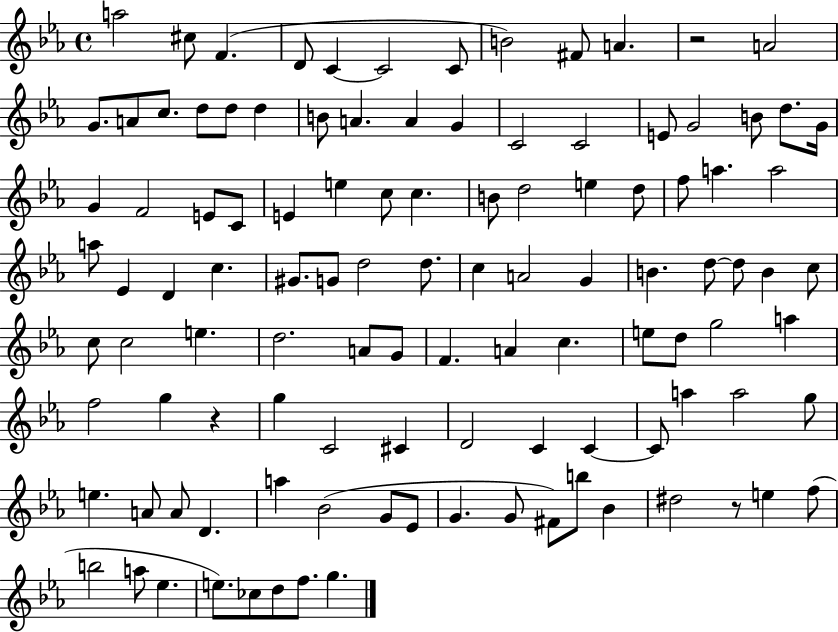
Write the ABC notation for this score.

X:1
T:
M:C
L:1/8
K:Eb
=a4 ^c (F3 | D C2- C4 C | =B4) ^F =A3 | z4 =A4 |
G3/2 =A c3/2 d d d2 | =B =A3 =A2 G2 | C4 C4 | =E G4 =B d3/2 G/2 |
G2 F4 =E C | =E2 =e2 c c3 | =B d4 =e2 d | f =a3 =a4 |
=a E2 D2 c3 | ^G3/2 =G d4 d3/2 | c2 =A4 G2 | =B3 d- d =B2 c |
c c4 =e3 | d6 =A G | F3 =A2 c3 | =e d g4 =a2 |
f4 g2 z2 | g2 C4 ^C2 | D4 C2 C2- | C =a2 =a4 g |
=e3 =A =A D3 | =a2 (B4 G E | G3 G ^F) =b _B2 | ^d4 z =e2 (f |
=b4 =a e3 | =e3/2) _c d f3/2 g3 |]